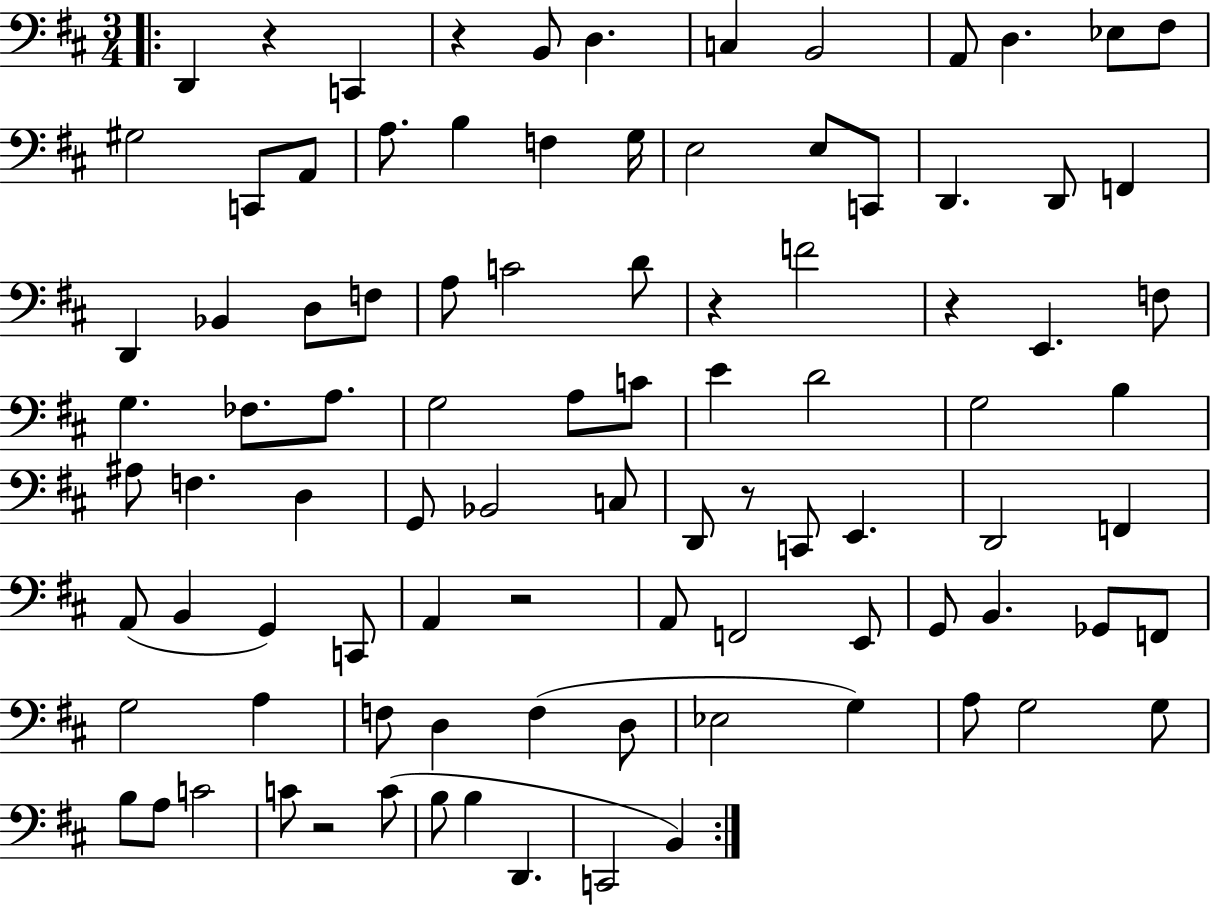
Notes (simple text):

D2/q R/q C2/q R/q B2/e D3/q. C3/q B2/h A2/e D3/q. Eb3/e F#3/e G#3/h C2/e A2/e A3/e. B3/q F3/q G3/s E3/h E3/e C2/e D2/q. D2/e F2/q D2/q Bb2/q D3/e F3/e A3/e C4/h D4/e R/q F4/h R/q E2/q. F3/e G3/q. Fb3/e. A3/e. G3/h A3/e C4/e E4/q D4/h G3/h B3/q A#3/e F3/q. D3/q G2/e Bb2/h C3/e D2/e R/e C2/e E2/q. D2/h F2/q A2/e B2/q G2/q C2/e A2/q R/h A2/e F2/h E2/e G2/e B2/q. Gb2/e F2/e G3/h A3/q F3/e D3/q F3/q D3/e Eb3/h G3/q A3/e G3/h G3/e B3/e A3/e C4/h C4/e R/h C4/e B3/e B3/q D2/q. C2/h B2/q